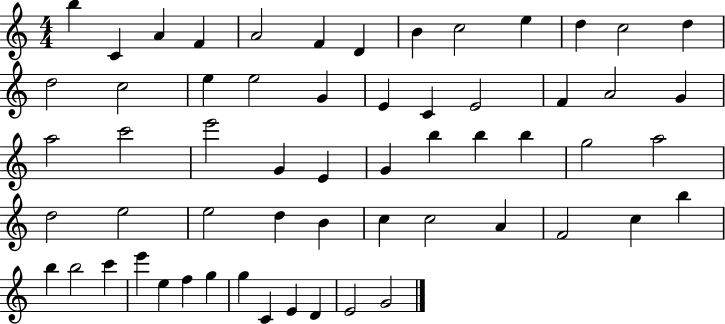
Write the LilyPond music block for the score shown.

{
  \clef treble
  \numericTimeSignature
  \time 4/4
  \key c \major
  b''4 c'4 a'4 f'4 | a'2 f'4 d'4 | b'4 c''2 e''4 | d''4 c''2 d''4 | \break d''2 c''2 | e''4 e''2 g'4 | e'4 c'4 e'2 | f'4 a'2 g'4 | \break a''2 c'''2 | e'''2 g'4 e'4 | g'4 b''4 b''4 b''4 | g''2 a''2 | \break d''2 e''2 | e''2 d''4 b'4 | c''4 c''2 a'4 | f'2 c''4 b''4 | \break b''4 b''2 c'''4 | e'''4 e''4 f''4 g''4 | g''4 c'4 e'4 d'4 | e'2 g'2 | \break \bar "|."
}